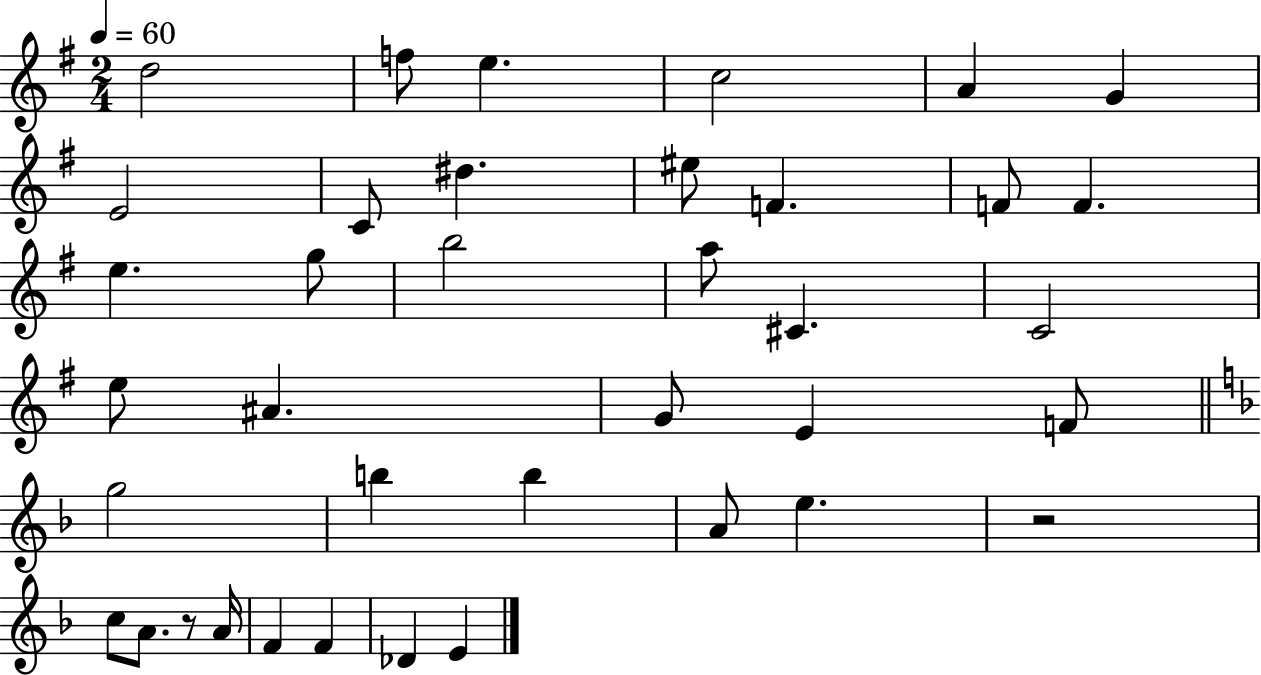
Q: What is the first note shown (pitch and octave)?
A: D5